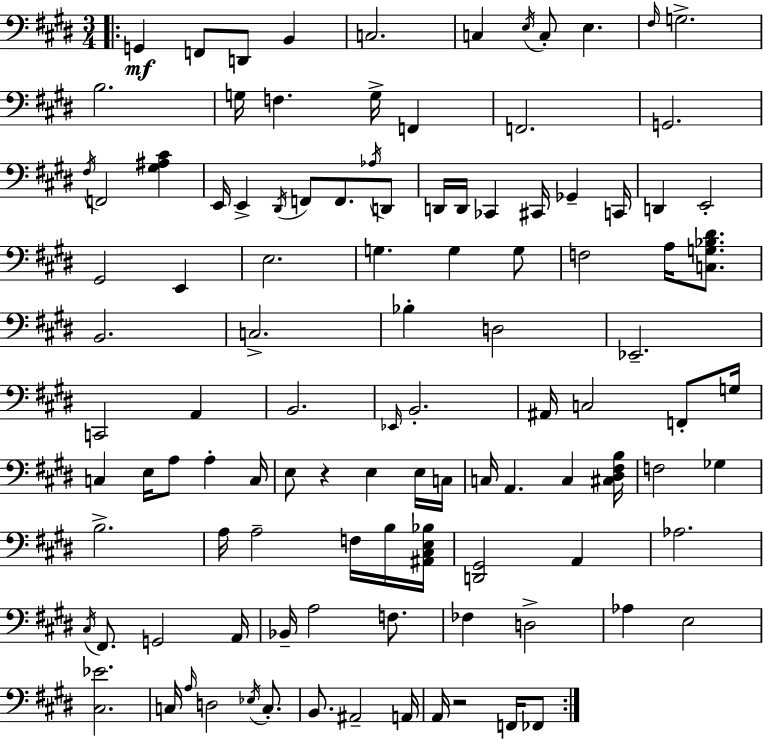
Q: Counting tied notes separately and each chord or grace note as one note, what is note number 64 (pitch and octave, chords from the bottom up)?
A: C3